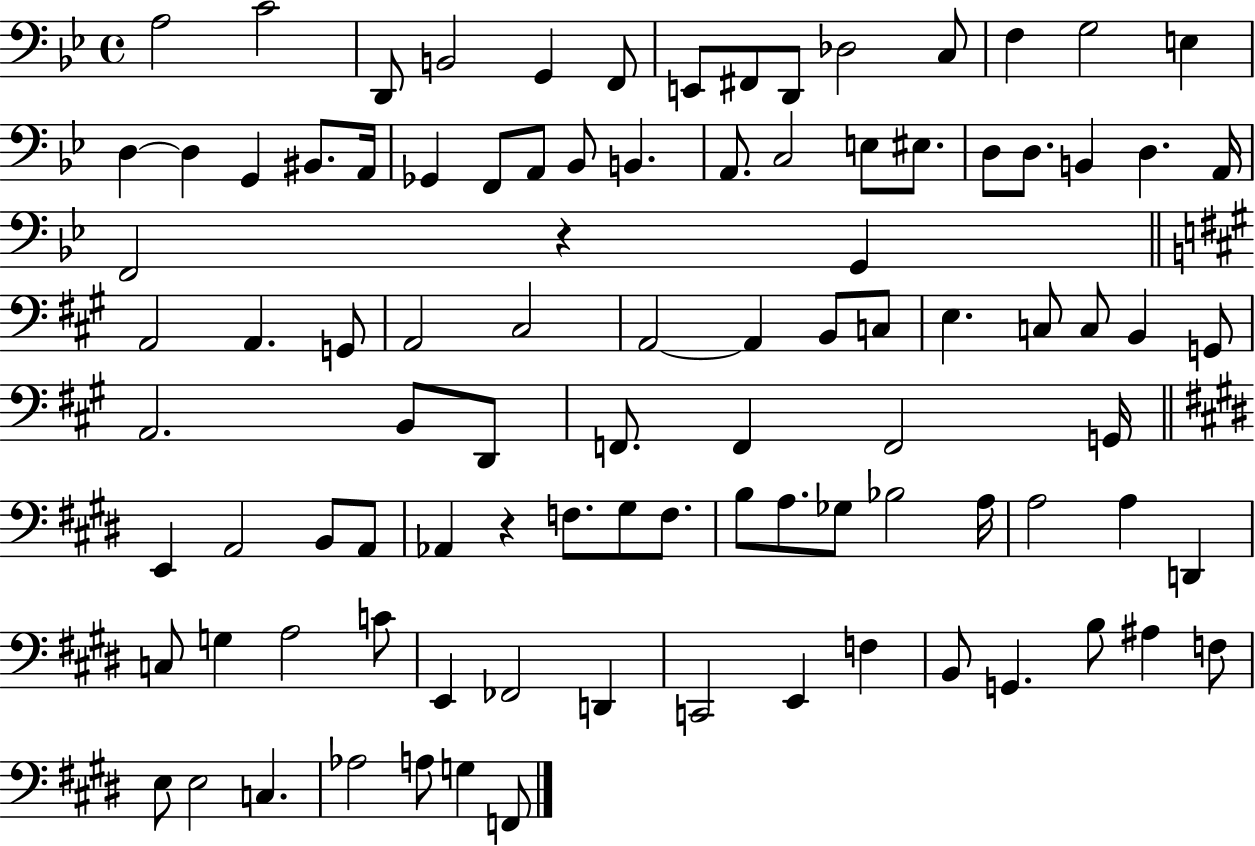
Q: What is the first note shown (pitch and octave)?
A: A3